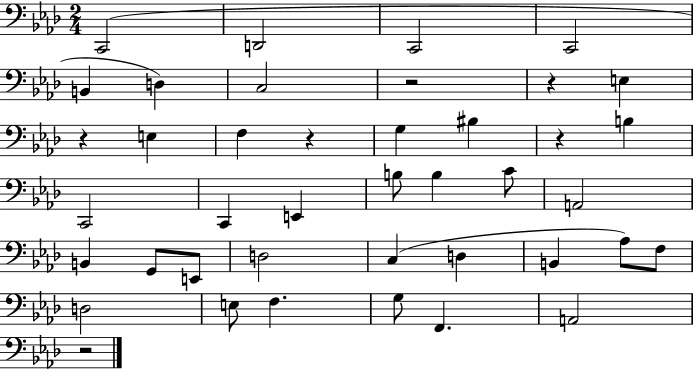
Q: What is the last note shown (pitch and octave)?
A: A2